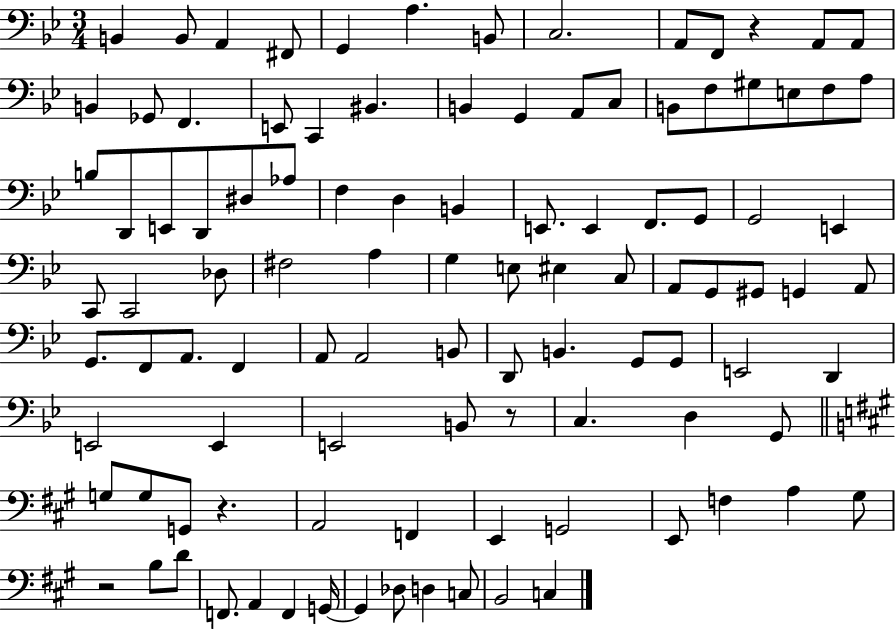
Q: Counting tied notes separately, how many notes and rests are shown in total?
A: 104